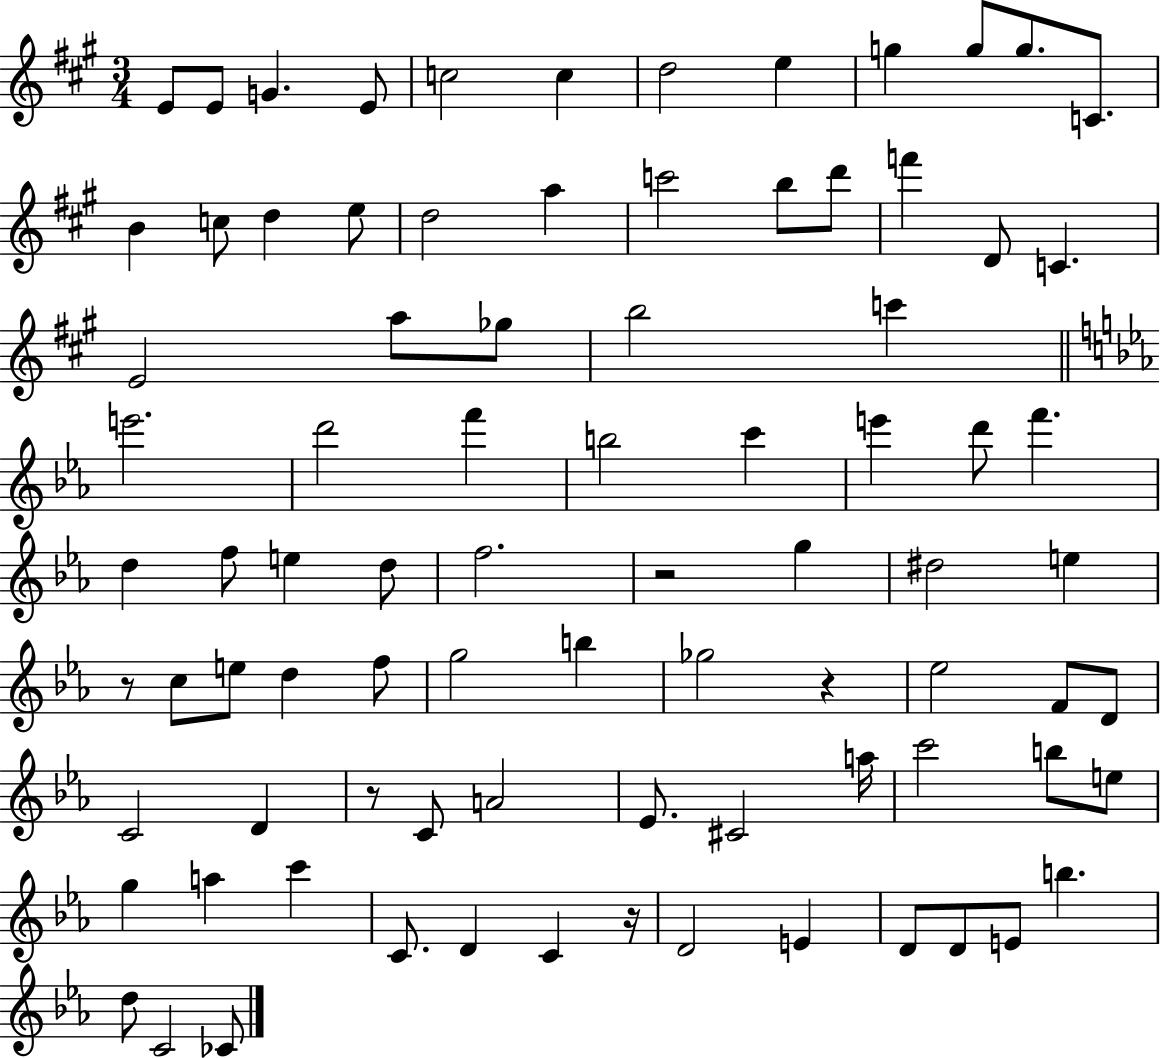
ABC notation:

X:1
T:
M:3/4
L:1/8
K:A
E E =G3 E | =c4 =c2 | d4 e2 | =g2 =g =g3/2 =C3/2 |
B2 =c d2 e | d4 a2 | =c'4 b d' | =f'2 D =C3 |
E4 a _g | b4 =c'2 ||
K:Cm
=e'6 | d'4 f'2 | =b4 c'2 | =e'2 d' f'3 |
d2 f =e2 d | f6 | z4 g2 | ^d4 =e2 |
z c =e d2 f | g4 =b2 | _g4 z2 | e4 F D |
C4 D2 | z C =A4 | E3/2 ^C4 =a/2 | c'4 =b =e |
g2 =a2 c'2 | C3/2 D2 C2 z/2 | D4 =E2 | D D =E =b3 |
d C4 _C |]